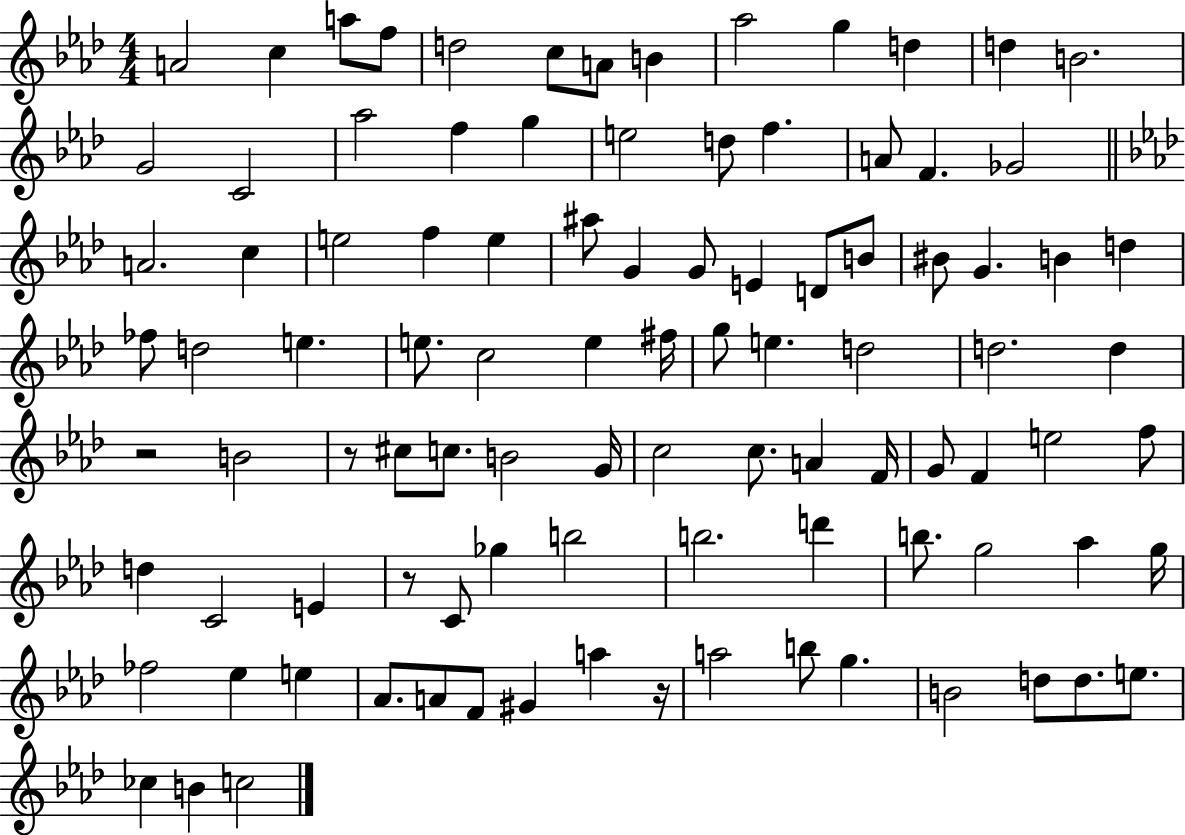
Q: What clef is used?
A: treble